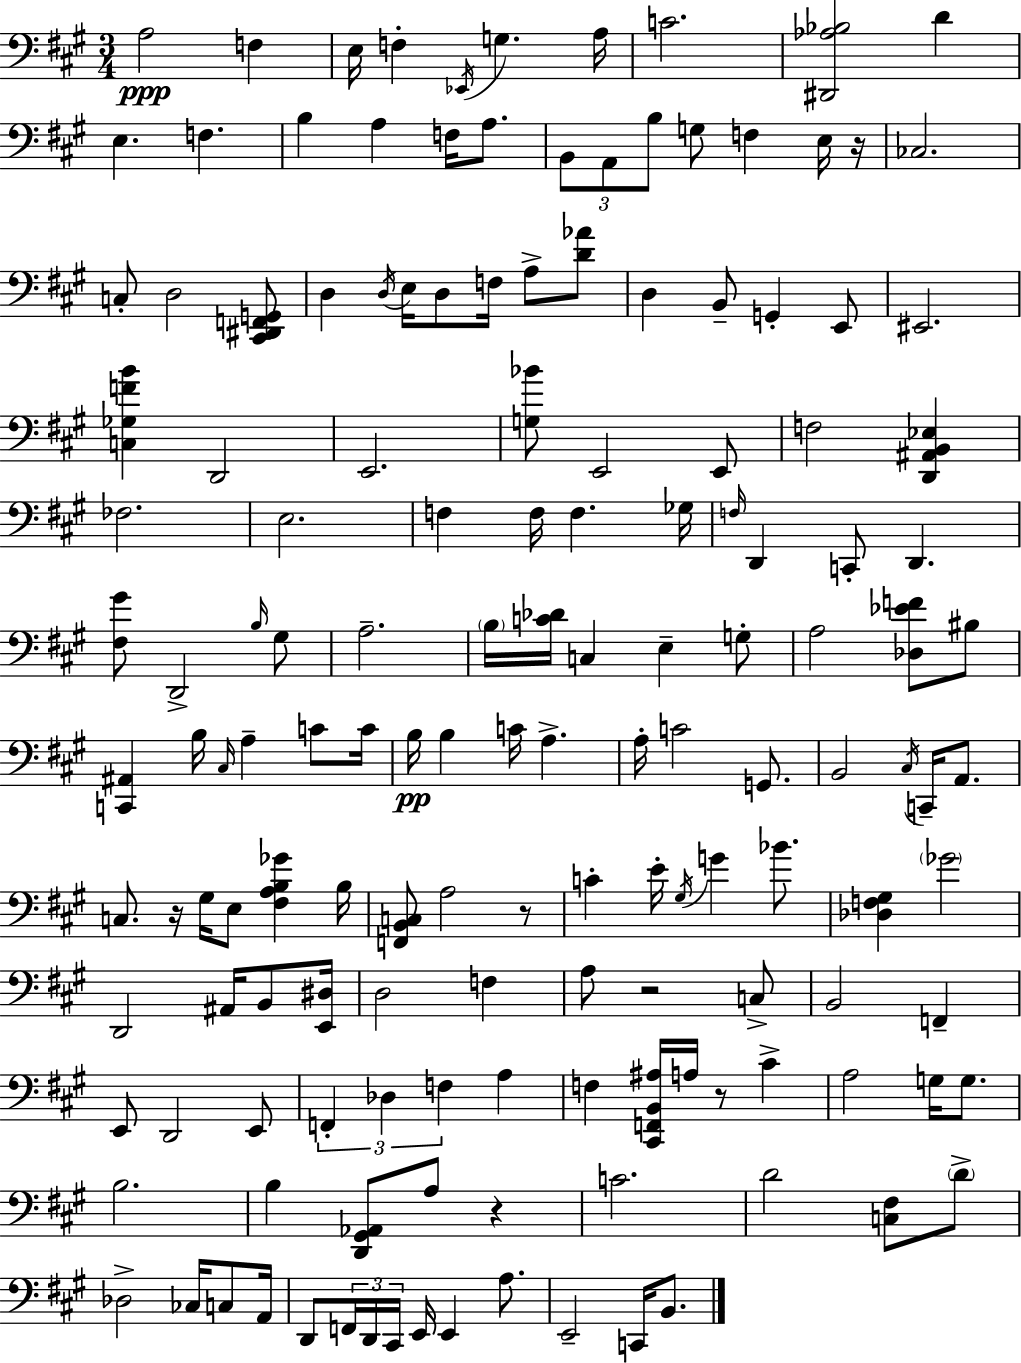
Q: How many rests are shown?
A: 6